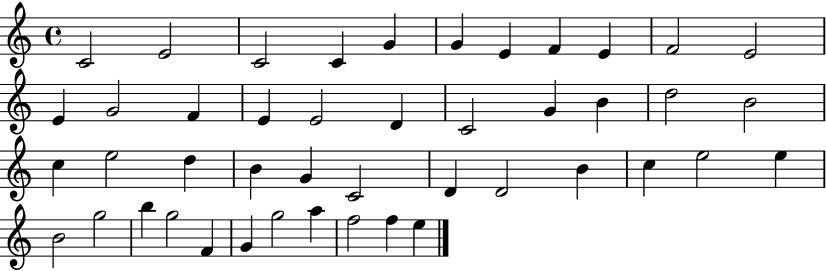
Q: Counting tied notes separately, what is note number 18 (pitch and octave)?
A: C4